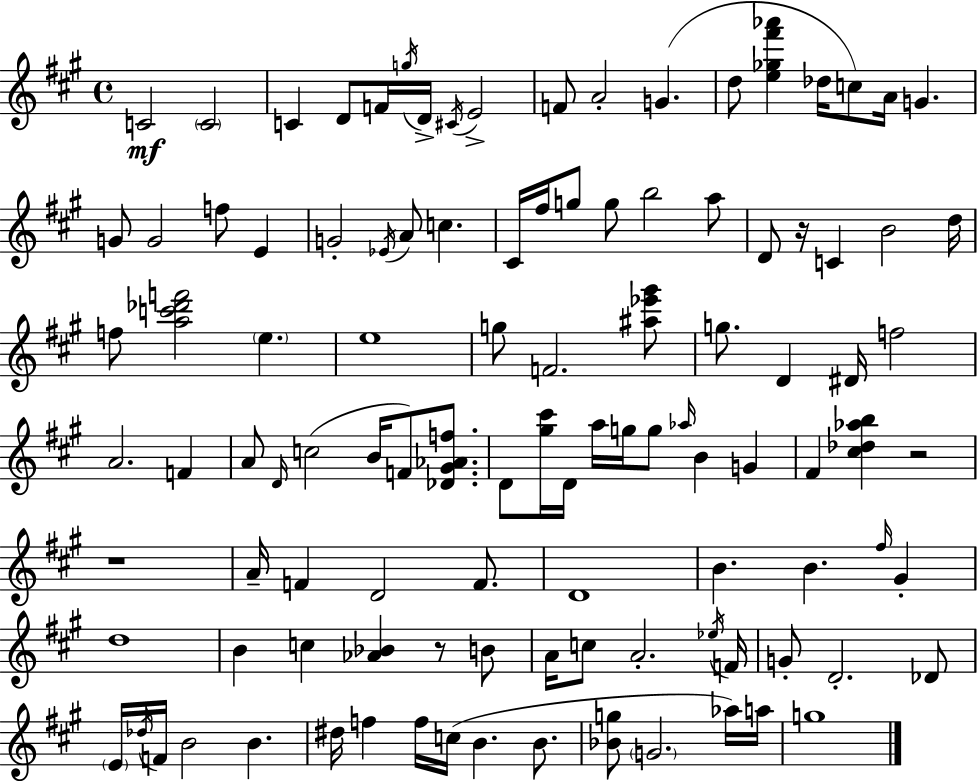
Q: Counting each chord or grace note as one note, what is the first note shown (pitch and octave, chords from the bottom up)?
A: C4